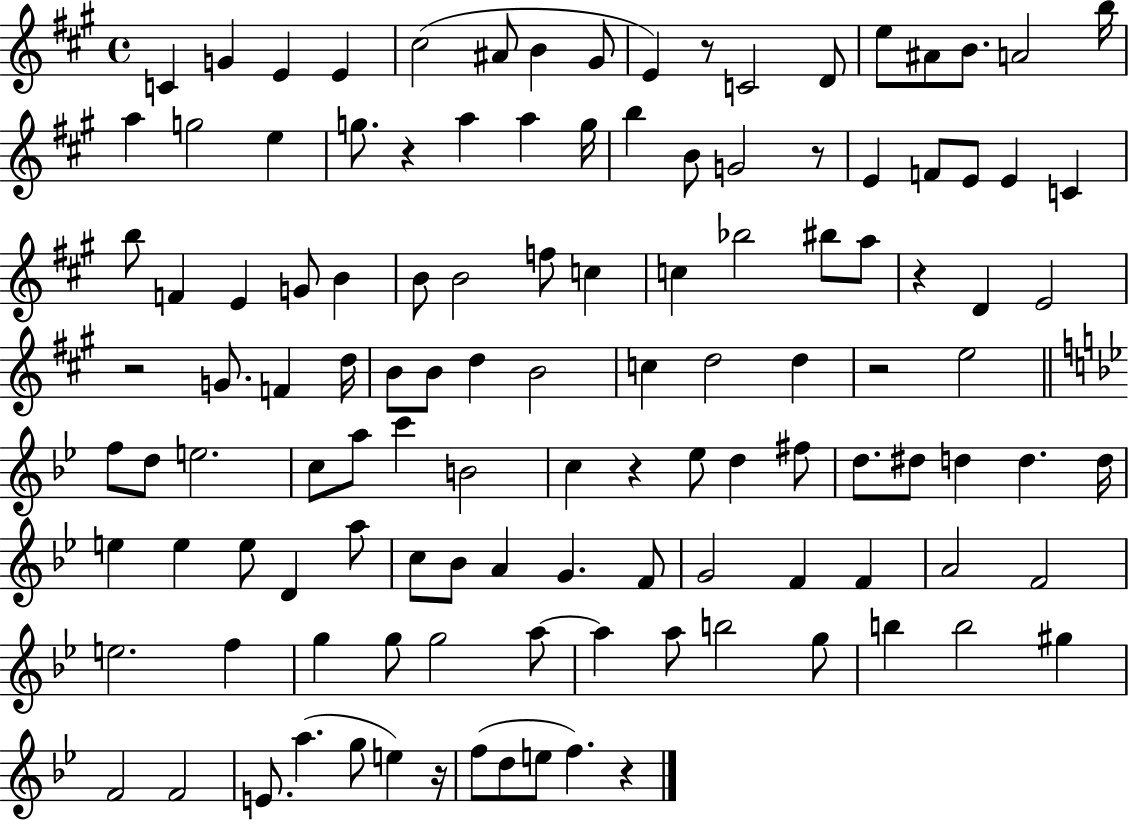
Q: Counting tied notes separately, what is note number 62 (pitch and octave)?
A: A5